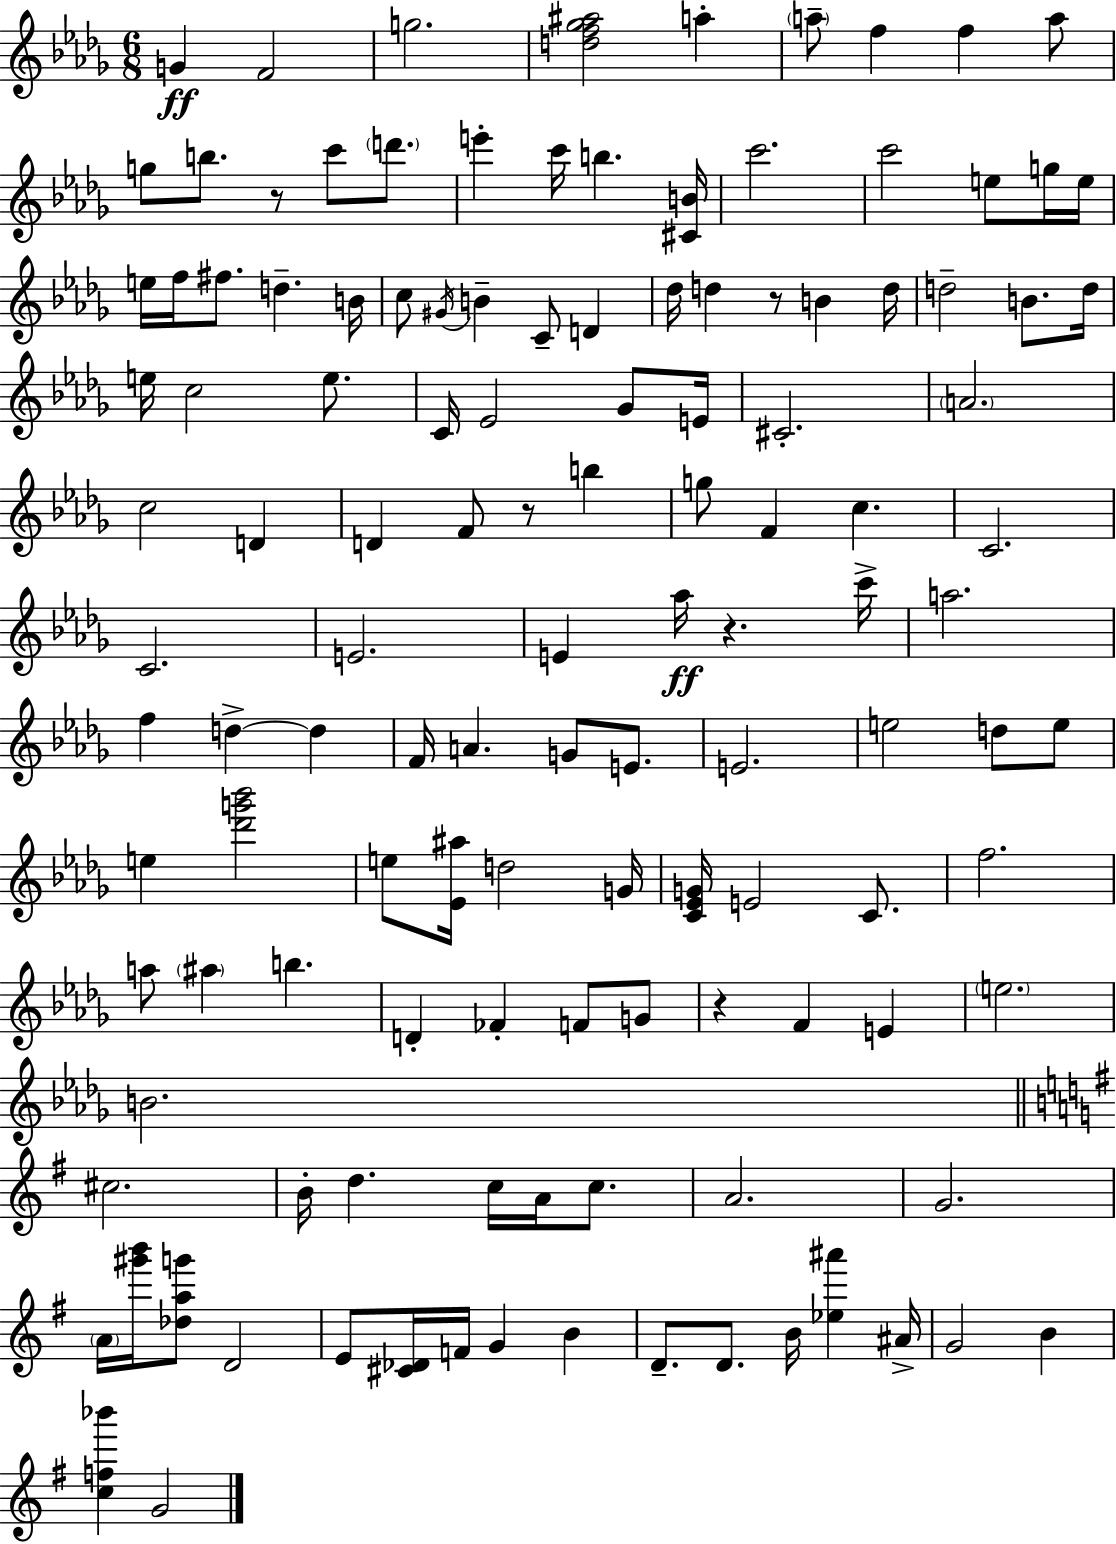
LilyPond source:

{
  \clef treble
  \numericTimeSignature
  \time 6/8
  \key bes \minor
  g'4\ff f'2 | g''2. | <d'' f'' ges'' ais''>2 a''4-. | \parenthesize a''8-- f''4 f''4 a''8 | \break g''8 b''8. r8 c'''8 \parenthesize d'''8. | e'''4-. c'''16 b''4. <cis' b'>16 | c'''2. | c'''2 e''8 g''16 e''16 | \break e''16 f''16 fis''8. d''4.-- b'16 | c''8 \acciaccatura { gis'16 } b'4-- c'8-- d'4 | des''16 d''4 r8 b'4 d''16 | d''2-- b'8. d''16 | \break e''16 c''2 e''8. | c'16 ees'2 ges'8 e'16 | cis'2.-. | \parenthesize a'2. | \break c''2 d'4 | d'4 f'8 r8 b''4 | g''8 f'4 c''4. | c'2. | \break c'2. | e'2. | e'4 aes''16\ff r4. c'''16-> | a''2. | \break f''4 d''4->~ d''4 | f'16 a'4. g'8 e'8. | e'2. | e''2 d''8 e''8 | \break e''4 <des''' g''' bes'''>2 | e''8 <ees' ais''>16 d''2 g'16 | <c' ees' g'>16 e'2 c'8. | f''2. | \break a''8 \parenthesize ais''4 b''4. | d'4-. fes'4-. f'8 g'8 | r4 f'4 e'4 | \parenthesize e''2. | \break b'2. | \bar "||" \break \key g \major cis''2. | b'16-. d''4. c''16 a'16 c''8. | a'2. | g'2. | \break \parenthesize a'16 <gis''' b'''>16 <des'' a'' g'''>8 d'2 | e'8 <cis' des'>16 f'16 g'4 b'4 | d'8.-- d'8. b'16 <ees'' ais'''>4 ais'16-> | g'2 b'4 | \break <c'' f'' bes'''>4 g'2 | \bar "|."
}